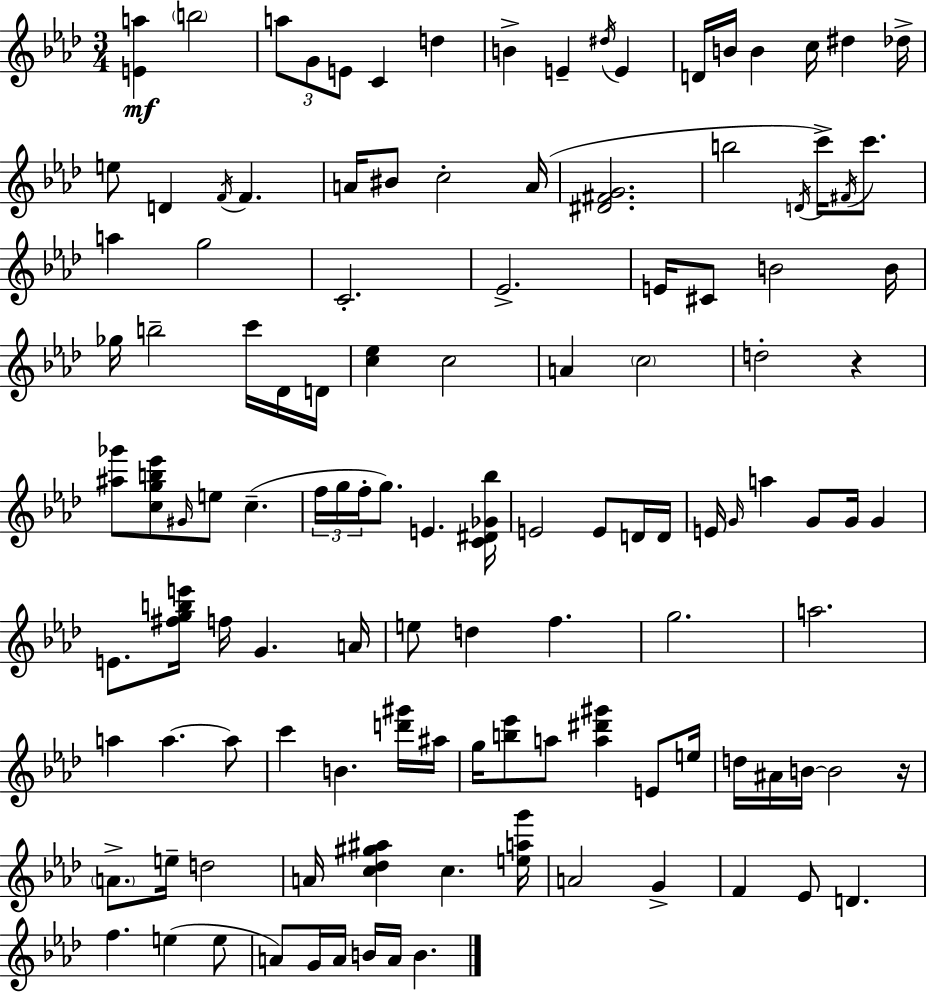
{
  \clef treble
  \numericTimeSignature
  \time 3/4
  \key aes \major
  <e' a''>4\mf \parenthesize b''2 | \tuplet 3/2 { a''8 g'8 e'8 } c'4 d''4 | b'4-> e'4-- \acciaccatura { dis''16 } e'4 | d'16 b'16 b'4 c''16 dis''4 des''16-> | \break e''8 d'4 \acciaccatura { f'16 } f'4. | a'16 bis'8 c''2-. a'16( | <dis' fis' g'>2. | b''2 \acciaccatura { d'16 } c'''16->) \acciaccatura { fis'16 } c'''8. | \break a''4 g''2 | c'2.-. | ees'2.-> | e'16 cis'8 b'2 b'16 | \break ges''16 b''2-- c'''16 des'16 d'16 | <c'' ees''>4 c''2 | a'4 \parenthesize c''2 | d''2-. r4 | \break <ais'' ges'''>8 <c'' g'' b'' ees'''>8 \grace { gis'16 } e''8 c''4.--( | \tuplet 3/2 { f''16 g''16 f''16-. } g''8.) e'4. <c' dis' ges' bes''>16 | e'2 e'8 d'16 d'16 | e'16 \grace { g'16 } a''4 g'8 g'16 g'4 | \break e'8. <fis'' g'' b'' e'''>16 f''16 g'4. a'16 | e''8 d''4 f''4. | g''2. | a''2. | \break a''4 a''4.~ a''8 | c'''4 b'4. <d''' gis'''>16 ais''16 | g''16 <b'' ees'''>8 a''8 <a'' dis''' gis'''>4 e'8 e''16 | d''16 ais'16 b'16~ b'2 r16 | \break \parenthesize a'8.-> e''16-- d''2 | a'16 <c'' des'' gis'' ais''>4 c''4. <e'' a'' g'''>16 | a'2 g'4-> | f'4 ees'8 d'4. | \break f''4. e''4( e''8 | a'8) g'16 a'16 b'16 a'16 b'4. | \bar "|."
}